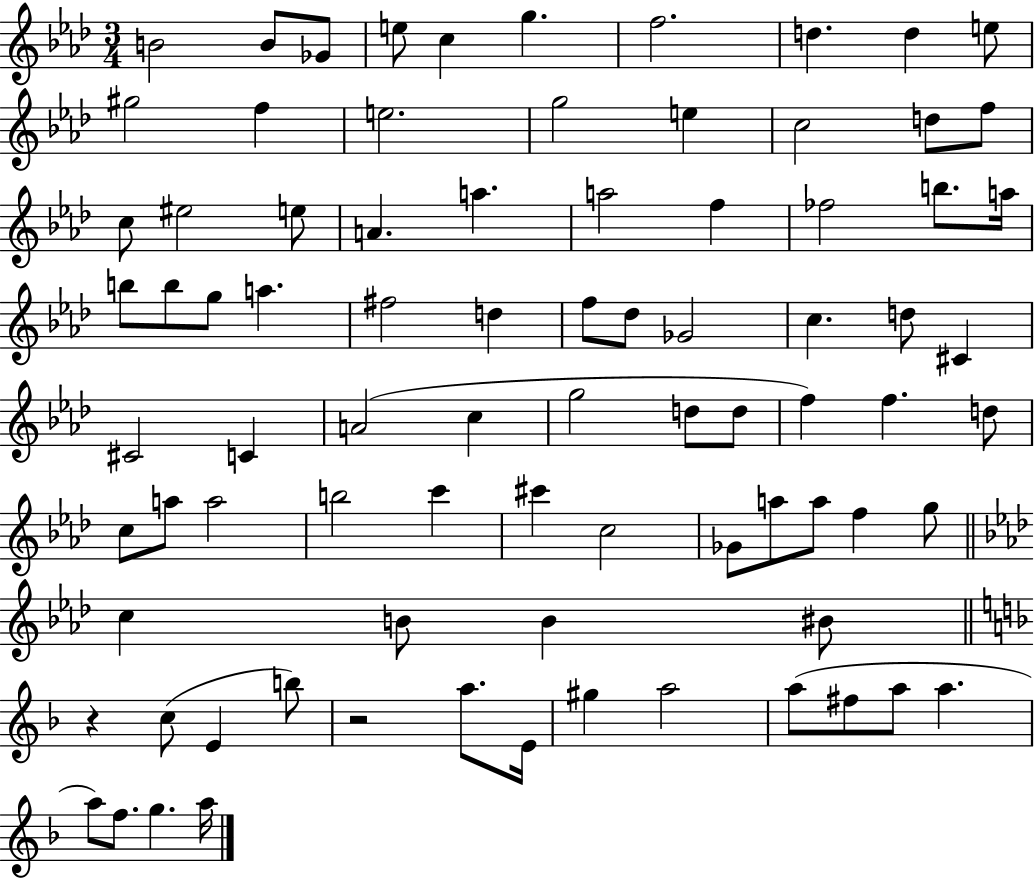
B4/h B4/e Gb4/e E5/e C5/q G5/q. F5/h. D5/q. D5/q E5/e G#5/h F5/q E5/h. G5/h E5/q C5/h D5/e F5/e C5/e E#5/h E5/e A4/q. A5/q. A5/h F5/q Fb5/h B5/e. A5/s B5/e B5/e G5/e A5/q. F#5/h D5/q F5/e Db5/e Gb4/h C5/q. D5/e C#4/q C#4/h C4/q A4/h C5/q G5/h D5/e D5/e F5/q F5/q. D5/e C5/e A5/e A5/h B5/h C6/q C#6/q C5/h Gb4/e A5/e A5/e F5/q G5/e C5/q B4/e B4/q B#4/e R/q C5/e E4/q B5/e R/h A5/e. E4/s G#5/q A5/h A5/e F#5/e A5/e A5/q. A5/e F5/e. G5/q. A5/s